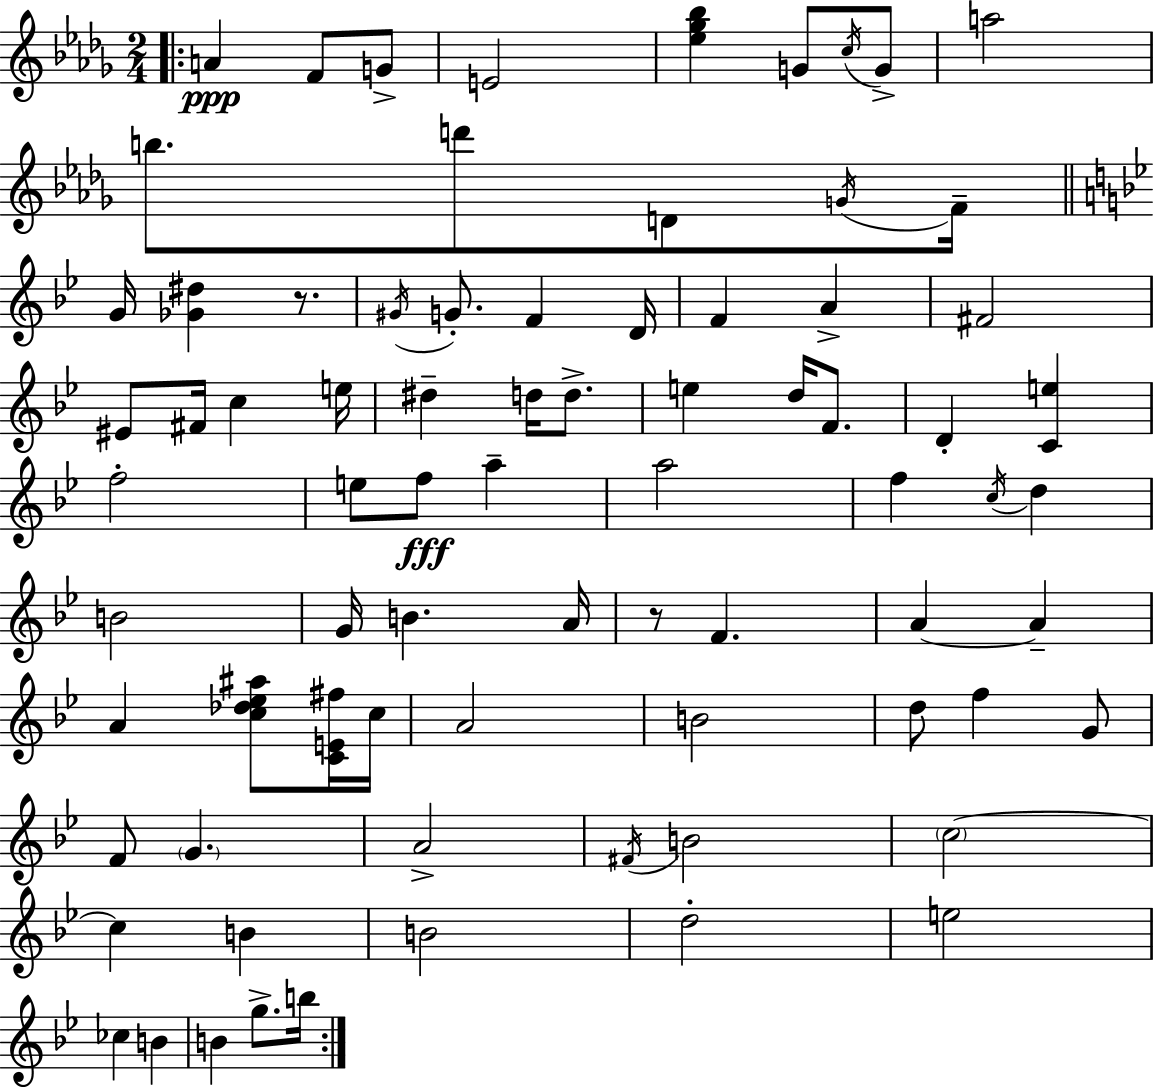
A4/q F4/e G4/e E4/h [Eb5,Gb5,Bb5]/q G4/e {C5/s} G4/e A5/h B5/e. D6/e D4/e {G4/s} F4/s G4/s [Gb4,D#5]/q R/e. {G#4/s} G4/e. F4/q D4/s F4/q A4/q F#4/h E#4/e F#4/s C5/q E5/s D#5/q D5/s D5/e. E5/q D5/s F4/e. D4/q [C4,E5]/q F5/h E5/e F5/e A5/q A5/h F5/q {C5/s} D5/q B4/h G4/s B4/q. A4/s R/e F4/q. A4/q A4/q A4/q [C5,Db5,Eb5,A#5]/e [C4,E4,F#5]/s C5/s A4/h B4/h D5/e F5/q G4/e F4/e G4/q. A4/h {F#4/s} B4/h C5/h C5/q B4/q B4/h D5/h E5/h Cb5/q B4/q B4/q G5/e. B5/s